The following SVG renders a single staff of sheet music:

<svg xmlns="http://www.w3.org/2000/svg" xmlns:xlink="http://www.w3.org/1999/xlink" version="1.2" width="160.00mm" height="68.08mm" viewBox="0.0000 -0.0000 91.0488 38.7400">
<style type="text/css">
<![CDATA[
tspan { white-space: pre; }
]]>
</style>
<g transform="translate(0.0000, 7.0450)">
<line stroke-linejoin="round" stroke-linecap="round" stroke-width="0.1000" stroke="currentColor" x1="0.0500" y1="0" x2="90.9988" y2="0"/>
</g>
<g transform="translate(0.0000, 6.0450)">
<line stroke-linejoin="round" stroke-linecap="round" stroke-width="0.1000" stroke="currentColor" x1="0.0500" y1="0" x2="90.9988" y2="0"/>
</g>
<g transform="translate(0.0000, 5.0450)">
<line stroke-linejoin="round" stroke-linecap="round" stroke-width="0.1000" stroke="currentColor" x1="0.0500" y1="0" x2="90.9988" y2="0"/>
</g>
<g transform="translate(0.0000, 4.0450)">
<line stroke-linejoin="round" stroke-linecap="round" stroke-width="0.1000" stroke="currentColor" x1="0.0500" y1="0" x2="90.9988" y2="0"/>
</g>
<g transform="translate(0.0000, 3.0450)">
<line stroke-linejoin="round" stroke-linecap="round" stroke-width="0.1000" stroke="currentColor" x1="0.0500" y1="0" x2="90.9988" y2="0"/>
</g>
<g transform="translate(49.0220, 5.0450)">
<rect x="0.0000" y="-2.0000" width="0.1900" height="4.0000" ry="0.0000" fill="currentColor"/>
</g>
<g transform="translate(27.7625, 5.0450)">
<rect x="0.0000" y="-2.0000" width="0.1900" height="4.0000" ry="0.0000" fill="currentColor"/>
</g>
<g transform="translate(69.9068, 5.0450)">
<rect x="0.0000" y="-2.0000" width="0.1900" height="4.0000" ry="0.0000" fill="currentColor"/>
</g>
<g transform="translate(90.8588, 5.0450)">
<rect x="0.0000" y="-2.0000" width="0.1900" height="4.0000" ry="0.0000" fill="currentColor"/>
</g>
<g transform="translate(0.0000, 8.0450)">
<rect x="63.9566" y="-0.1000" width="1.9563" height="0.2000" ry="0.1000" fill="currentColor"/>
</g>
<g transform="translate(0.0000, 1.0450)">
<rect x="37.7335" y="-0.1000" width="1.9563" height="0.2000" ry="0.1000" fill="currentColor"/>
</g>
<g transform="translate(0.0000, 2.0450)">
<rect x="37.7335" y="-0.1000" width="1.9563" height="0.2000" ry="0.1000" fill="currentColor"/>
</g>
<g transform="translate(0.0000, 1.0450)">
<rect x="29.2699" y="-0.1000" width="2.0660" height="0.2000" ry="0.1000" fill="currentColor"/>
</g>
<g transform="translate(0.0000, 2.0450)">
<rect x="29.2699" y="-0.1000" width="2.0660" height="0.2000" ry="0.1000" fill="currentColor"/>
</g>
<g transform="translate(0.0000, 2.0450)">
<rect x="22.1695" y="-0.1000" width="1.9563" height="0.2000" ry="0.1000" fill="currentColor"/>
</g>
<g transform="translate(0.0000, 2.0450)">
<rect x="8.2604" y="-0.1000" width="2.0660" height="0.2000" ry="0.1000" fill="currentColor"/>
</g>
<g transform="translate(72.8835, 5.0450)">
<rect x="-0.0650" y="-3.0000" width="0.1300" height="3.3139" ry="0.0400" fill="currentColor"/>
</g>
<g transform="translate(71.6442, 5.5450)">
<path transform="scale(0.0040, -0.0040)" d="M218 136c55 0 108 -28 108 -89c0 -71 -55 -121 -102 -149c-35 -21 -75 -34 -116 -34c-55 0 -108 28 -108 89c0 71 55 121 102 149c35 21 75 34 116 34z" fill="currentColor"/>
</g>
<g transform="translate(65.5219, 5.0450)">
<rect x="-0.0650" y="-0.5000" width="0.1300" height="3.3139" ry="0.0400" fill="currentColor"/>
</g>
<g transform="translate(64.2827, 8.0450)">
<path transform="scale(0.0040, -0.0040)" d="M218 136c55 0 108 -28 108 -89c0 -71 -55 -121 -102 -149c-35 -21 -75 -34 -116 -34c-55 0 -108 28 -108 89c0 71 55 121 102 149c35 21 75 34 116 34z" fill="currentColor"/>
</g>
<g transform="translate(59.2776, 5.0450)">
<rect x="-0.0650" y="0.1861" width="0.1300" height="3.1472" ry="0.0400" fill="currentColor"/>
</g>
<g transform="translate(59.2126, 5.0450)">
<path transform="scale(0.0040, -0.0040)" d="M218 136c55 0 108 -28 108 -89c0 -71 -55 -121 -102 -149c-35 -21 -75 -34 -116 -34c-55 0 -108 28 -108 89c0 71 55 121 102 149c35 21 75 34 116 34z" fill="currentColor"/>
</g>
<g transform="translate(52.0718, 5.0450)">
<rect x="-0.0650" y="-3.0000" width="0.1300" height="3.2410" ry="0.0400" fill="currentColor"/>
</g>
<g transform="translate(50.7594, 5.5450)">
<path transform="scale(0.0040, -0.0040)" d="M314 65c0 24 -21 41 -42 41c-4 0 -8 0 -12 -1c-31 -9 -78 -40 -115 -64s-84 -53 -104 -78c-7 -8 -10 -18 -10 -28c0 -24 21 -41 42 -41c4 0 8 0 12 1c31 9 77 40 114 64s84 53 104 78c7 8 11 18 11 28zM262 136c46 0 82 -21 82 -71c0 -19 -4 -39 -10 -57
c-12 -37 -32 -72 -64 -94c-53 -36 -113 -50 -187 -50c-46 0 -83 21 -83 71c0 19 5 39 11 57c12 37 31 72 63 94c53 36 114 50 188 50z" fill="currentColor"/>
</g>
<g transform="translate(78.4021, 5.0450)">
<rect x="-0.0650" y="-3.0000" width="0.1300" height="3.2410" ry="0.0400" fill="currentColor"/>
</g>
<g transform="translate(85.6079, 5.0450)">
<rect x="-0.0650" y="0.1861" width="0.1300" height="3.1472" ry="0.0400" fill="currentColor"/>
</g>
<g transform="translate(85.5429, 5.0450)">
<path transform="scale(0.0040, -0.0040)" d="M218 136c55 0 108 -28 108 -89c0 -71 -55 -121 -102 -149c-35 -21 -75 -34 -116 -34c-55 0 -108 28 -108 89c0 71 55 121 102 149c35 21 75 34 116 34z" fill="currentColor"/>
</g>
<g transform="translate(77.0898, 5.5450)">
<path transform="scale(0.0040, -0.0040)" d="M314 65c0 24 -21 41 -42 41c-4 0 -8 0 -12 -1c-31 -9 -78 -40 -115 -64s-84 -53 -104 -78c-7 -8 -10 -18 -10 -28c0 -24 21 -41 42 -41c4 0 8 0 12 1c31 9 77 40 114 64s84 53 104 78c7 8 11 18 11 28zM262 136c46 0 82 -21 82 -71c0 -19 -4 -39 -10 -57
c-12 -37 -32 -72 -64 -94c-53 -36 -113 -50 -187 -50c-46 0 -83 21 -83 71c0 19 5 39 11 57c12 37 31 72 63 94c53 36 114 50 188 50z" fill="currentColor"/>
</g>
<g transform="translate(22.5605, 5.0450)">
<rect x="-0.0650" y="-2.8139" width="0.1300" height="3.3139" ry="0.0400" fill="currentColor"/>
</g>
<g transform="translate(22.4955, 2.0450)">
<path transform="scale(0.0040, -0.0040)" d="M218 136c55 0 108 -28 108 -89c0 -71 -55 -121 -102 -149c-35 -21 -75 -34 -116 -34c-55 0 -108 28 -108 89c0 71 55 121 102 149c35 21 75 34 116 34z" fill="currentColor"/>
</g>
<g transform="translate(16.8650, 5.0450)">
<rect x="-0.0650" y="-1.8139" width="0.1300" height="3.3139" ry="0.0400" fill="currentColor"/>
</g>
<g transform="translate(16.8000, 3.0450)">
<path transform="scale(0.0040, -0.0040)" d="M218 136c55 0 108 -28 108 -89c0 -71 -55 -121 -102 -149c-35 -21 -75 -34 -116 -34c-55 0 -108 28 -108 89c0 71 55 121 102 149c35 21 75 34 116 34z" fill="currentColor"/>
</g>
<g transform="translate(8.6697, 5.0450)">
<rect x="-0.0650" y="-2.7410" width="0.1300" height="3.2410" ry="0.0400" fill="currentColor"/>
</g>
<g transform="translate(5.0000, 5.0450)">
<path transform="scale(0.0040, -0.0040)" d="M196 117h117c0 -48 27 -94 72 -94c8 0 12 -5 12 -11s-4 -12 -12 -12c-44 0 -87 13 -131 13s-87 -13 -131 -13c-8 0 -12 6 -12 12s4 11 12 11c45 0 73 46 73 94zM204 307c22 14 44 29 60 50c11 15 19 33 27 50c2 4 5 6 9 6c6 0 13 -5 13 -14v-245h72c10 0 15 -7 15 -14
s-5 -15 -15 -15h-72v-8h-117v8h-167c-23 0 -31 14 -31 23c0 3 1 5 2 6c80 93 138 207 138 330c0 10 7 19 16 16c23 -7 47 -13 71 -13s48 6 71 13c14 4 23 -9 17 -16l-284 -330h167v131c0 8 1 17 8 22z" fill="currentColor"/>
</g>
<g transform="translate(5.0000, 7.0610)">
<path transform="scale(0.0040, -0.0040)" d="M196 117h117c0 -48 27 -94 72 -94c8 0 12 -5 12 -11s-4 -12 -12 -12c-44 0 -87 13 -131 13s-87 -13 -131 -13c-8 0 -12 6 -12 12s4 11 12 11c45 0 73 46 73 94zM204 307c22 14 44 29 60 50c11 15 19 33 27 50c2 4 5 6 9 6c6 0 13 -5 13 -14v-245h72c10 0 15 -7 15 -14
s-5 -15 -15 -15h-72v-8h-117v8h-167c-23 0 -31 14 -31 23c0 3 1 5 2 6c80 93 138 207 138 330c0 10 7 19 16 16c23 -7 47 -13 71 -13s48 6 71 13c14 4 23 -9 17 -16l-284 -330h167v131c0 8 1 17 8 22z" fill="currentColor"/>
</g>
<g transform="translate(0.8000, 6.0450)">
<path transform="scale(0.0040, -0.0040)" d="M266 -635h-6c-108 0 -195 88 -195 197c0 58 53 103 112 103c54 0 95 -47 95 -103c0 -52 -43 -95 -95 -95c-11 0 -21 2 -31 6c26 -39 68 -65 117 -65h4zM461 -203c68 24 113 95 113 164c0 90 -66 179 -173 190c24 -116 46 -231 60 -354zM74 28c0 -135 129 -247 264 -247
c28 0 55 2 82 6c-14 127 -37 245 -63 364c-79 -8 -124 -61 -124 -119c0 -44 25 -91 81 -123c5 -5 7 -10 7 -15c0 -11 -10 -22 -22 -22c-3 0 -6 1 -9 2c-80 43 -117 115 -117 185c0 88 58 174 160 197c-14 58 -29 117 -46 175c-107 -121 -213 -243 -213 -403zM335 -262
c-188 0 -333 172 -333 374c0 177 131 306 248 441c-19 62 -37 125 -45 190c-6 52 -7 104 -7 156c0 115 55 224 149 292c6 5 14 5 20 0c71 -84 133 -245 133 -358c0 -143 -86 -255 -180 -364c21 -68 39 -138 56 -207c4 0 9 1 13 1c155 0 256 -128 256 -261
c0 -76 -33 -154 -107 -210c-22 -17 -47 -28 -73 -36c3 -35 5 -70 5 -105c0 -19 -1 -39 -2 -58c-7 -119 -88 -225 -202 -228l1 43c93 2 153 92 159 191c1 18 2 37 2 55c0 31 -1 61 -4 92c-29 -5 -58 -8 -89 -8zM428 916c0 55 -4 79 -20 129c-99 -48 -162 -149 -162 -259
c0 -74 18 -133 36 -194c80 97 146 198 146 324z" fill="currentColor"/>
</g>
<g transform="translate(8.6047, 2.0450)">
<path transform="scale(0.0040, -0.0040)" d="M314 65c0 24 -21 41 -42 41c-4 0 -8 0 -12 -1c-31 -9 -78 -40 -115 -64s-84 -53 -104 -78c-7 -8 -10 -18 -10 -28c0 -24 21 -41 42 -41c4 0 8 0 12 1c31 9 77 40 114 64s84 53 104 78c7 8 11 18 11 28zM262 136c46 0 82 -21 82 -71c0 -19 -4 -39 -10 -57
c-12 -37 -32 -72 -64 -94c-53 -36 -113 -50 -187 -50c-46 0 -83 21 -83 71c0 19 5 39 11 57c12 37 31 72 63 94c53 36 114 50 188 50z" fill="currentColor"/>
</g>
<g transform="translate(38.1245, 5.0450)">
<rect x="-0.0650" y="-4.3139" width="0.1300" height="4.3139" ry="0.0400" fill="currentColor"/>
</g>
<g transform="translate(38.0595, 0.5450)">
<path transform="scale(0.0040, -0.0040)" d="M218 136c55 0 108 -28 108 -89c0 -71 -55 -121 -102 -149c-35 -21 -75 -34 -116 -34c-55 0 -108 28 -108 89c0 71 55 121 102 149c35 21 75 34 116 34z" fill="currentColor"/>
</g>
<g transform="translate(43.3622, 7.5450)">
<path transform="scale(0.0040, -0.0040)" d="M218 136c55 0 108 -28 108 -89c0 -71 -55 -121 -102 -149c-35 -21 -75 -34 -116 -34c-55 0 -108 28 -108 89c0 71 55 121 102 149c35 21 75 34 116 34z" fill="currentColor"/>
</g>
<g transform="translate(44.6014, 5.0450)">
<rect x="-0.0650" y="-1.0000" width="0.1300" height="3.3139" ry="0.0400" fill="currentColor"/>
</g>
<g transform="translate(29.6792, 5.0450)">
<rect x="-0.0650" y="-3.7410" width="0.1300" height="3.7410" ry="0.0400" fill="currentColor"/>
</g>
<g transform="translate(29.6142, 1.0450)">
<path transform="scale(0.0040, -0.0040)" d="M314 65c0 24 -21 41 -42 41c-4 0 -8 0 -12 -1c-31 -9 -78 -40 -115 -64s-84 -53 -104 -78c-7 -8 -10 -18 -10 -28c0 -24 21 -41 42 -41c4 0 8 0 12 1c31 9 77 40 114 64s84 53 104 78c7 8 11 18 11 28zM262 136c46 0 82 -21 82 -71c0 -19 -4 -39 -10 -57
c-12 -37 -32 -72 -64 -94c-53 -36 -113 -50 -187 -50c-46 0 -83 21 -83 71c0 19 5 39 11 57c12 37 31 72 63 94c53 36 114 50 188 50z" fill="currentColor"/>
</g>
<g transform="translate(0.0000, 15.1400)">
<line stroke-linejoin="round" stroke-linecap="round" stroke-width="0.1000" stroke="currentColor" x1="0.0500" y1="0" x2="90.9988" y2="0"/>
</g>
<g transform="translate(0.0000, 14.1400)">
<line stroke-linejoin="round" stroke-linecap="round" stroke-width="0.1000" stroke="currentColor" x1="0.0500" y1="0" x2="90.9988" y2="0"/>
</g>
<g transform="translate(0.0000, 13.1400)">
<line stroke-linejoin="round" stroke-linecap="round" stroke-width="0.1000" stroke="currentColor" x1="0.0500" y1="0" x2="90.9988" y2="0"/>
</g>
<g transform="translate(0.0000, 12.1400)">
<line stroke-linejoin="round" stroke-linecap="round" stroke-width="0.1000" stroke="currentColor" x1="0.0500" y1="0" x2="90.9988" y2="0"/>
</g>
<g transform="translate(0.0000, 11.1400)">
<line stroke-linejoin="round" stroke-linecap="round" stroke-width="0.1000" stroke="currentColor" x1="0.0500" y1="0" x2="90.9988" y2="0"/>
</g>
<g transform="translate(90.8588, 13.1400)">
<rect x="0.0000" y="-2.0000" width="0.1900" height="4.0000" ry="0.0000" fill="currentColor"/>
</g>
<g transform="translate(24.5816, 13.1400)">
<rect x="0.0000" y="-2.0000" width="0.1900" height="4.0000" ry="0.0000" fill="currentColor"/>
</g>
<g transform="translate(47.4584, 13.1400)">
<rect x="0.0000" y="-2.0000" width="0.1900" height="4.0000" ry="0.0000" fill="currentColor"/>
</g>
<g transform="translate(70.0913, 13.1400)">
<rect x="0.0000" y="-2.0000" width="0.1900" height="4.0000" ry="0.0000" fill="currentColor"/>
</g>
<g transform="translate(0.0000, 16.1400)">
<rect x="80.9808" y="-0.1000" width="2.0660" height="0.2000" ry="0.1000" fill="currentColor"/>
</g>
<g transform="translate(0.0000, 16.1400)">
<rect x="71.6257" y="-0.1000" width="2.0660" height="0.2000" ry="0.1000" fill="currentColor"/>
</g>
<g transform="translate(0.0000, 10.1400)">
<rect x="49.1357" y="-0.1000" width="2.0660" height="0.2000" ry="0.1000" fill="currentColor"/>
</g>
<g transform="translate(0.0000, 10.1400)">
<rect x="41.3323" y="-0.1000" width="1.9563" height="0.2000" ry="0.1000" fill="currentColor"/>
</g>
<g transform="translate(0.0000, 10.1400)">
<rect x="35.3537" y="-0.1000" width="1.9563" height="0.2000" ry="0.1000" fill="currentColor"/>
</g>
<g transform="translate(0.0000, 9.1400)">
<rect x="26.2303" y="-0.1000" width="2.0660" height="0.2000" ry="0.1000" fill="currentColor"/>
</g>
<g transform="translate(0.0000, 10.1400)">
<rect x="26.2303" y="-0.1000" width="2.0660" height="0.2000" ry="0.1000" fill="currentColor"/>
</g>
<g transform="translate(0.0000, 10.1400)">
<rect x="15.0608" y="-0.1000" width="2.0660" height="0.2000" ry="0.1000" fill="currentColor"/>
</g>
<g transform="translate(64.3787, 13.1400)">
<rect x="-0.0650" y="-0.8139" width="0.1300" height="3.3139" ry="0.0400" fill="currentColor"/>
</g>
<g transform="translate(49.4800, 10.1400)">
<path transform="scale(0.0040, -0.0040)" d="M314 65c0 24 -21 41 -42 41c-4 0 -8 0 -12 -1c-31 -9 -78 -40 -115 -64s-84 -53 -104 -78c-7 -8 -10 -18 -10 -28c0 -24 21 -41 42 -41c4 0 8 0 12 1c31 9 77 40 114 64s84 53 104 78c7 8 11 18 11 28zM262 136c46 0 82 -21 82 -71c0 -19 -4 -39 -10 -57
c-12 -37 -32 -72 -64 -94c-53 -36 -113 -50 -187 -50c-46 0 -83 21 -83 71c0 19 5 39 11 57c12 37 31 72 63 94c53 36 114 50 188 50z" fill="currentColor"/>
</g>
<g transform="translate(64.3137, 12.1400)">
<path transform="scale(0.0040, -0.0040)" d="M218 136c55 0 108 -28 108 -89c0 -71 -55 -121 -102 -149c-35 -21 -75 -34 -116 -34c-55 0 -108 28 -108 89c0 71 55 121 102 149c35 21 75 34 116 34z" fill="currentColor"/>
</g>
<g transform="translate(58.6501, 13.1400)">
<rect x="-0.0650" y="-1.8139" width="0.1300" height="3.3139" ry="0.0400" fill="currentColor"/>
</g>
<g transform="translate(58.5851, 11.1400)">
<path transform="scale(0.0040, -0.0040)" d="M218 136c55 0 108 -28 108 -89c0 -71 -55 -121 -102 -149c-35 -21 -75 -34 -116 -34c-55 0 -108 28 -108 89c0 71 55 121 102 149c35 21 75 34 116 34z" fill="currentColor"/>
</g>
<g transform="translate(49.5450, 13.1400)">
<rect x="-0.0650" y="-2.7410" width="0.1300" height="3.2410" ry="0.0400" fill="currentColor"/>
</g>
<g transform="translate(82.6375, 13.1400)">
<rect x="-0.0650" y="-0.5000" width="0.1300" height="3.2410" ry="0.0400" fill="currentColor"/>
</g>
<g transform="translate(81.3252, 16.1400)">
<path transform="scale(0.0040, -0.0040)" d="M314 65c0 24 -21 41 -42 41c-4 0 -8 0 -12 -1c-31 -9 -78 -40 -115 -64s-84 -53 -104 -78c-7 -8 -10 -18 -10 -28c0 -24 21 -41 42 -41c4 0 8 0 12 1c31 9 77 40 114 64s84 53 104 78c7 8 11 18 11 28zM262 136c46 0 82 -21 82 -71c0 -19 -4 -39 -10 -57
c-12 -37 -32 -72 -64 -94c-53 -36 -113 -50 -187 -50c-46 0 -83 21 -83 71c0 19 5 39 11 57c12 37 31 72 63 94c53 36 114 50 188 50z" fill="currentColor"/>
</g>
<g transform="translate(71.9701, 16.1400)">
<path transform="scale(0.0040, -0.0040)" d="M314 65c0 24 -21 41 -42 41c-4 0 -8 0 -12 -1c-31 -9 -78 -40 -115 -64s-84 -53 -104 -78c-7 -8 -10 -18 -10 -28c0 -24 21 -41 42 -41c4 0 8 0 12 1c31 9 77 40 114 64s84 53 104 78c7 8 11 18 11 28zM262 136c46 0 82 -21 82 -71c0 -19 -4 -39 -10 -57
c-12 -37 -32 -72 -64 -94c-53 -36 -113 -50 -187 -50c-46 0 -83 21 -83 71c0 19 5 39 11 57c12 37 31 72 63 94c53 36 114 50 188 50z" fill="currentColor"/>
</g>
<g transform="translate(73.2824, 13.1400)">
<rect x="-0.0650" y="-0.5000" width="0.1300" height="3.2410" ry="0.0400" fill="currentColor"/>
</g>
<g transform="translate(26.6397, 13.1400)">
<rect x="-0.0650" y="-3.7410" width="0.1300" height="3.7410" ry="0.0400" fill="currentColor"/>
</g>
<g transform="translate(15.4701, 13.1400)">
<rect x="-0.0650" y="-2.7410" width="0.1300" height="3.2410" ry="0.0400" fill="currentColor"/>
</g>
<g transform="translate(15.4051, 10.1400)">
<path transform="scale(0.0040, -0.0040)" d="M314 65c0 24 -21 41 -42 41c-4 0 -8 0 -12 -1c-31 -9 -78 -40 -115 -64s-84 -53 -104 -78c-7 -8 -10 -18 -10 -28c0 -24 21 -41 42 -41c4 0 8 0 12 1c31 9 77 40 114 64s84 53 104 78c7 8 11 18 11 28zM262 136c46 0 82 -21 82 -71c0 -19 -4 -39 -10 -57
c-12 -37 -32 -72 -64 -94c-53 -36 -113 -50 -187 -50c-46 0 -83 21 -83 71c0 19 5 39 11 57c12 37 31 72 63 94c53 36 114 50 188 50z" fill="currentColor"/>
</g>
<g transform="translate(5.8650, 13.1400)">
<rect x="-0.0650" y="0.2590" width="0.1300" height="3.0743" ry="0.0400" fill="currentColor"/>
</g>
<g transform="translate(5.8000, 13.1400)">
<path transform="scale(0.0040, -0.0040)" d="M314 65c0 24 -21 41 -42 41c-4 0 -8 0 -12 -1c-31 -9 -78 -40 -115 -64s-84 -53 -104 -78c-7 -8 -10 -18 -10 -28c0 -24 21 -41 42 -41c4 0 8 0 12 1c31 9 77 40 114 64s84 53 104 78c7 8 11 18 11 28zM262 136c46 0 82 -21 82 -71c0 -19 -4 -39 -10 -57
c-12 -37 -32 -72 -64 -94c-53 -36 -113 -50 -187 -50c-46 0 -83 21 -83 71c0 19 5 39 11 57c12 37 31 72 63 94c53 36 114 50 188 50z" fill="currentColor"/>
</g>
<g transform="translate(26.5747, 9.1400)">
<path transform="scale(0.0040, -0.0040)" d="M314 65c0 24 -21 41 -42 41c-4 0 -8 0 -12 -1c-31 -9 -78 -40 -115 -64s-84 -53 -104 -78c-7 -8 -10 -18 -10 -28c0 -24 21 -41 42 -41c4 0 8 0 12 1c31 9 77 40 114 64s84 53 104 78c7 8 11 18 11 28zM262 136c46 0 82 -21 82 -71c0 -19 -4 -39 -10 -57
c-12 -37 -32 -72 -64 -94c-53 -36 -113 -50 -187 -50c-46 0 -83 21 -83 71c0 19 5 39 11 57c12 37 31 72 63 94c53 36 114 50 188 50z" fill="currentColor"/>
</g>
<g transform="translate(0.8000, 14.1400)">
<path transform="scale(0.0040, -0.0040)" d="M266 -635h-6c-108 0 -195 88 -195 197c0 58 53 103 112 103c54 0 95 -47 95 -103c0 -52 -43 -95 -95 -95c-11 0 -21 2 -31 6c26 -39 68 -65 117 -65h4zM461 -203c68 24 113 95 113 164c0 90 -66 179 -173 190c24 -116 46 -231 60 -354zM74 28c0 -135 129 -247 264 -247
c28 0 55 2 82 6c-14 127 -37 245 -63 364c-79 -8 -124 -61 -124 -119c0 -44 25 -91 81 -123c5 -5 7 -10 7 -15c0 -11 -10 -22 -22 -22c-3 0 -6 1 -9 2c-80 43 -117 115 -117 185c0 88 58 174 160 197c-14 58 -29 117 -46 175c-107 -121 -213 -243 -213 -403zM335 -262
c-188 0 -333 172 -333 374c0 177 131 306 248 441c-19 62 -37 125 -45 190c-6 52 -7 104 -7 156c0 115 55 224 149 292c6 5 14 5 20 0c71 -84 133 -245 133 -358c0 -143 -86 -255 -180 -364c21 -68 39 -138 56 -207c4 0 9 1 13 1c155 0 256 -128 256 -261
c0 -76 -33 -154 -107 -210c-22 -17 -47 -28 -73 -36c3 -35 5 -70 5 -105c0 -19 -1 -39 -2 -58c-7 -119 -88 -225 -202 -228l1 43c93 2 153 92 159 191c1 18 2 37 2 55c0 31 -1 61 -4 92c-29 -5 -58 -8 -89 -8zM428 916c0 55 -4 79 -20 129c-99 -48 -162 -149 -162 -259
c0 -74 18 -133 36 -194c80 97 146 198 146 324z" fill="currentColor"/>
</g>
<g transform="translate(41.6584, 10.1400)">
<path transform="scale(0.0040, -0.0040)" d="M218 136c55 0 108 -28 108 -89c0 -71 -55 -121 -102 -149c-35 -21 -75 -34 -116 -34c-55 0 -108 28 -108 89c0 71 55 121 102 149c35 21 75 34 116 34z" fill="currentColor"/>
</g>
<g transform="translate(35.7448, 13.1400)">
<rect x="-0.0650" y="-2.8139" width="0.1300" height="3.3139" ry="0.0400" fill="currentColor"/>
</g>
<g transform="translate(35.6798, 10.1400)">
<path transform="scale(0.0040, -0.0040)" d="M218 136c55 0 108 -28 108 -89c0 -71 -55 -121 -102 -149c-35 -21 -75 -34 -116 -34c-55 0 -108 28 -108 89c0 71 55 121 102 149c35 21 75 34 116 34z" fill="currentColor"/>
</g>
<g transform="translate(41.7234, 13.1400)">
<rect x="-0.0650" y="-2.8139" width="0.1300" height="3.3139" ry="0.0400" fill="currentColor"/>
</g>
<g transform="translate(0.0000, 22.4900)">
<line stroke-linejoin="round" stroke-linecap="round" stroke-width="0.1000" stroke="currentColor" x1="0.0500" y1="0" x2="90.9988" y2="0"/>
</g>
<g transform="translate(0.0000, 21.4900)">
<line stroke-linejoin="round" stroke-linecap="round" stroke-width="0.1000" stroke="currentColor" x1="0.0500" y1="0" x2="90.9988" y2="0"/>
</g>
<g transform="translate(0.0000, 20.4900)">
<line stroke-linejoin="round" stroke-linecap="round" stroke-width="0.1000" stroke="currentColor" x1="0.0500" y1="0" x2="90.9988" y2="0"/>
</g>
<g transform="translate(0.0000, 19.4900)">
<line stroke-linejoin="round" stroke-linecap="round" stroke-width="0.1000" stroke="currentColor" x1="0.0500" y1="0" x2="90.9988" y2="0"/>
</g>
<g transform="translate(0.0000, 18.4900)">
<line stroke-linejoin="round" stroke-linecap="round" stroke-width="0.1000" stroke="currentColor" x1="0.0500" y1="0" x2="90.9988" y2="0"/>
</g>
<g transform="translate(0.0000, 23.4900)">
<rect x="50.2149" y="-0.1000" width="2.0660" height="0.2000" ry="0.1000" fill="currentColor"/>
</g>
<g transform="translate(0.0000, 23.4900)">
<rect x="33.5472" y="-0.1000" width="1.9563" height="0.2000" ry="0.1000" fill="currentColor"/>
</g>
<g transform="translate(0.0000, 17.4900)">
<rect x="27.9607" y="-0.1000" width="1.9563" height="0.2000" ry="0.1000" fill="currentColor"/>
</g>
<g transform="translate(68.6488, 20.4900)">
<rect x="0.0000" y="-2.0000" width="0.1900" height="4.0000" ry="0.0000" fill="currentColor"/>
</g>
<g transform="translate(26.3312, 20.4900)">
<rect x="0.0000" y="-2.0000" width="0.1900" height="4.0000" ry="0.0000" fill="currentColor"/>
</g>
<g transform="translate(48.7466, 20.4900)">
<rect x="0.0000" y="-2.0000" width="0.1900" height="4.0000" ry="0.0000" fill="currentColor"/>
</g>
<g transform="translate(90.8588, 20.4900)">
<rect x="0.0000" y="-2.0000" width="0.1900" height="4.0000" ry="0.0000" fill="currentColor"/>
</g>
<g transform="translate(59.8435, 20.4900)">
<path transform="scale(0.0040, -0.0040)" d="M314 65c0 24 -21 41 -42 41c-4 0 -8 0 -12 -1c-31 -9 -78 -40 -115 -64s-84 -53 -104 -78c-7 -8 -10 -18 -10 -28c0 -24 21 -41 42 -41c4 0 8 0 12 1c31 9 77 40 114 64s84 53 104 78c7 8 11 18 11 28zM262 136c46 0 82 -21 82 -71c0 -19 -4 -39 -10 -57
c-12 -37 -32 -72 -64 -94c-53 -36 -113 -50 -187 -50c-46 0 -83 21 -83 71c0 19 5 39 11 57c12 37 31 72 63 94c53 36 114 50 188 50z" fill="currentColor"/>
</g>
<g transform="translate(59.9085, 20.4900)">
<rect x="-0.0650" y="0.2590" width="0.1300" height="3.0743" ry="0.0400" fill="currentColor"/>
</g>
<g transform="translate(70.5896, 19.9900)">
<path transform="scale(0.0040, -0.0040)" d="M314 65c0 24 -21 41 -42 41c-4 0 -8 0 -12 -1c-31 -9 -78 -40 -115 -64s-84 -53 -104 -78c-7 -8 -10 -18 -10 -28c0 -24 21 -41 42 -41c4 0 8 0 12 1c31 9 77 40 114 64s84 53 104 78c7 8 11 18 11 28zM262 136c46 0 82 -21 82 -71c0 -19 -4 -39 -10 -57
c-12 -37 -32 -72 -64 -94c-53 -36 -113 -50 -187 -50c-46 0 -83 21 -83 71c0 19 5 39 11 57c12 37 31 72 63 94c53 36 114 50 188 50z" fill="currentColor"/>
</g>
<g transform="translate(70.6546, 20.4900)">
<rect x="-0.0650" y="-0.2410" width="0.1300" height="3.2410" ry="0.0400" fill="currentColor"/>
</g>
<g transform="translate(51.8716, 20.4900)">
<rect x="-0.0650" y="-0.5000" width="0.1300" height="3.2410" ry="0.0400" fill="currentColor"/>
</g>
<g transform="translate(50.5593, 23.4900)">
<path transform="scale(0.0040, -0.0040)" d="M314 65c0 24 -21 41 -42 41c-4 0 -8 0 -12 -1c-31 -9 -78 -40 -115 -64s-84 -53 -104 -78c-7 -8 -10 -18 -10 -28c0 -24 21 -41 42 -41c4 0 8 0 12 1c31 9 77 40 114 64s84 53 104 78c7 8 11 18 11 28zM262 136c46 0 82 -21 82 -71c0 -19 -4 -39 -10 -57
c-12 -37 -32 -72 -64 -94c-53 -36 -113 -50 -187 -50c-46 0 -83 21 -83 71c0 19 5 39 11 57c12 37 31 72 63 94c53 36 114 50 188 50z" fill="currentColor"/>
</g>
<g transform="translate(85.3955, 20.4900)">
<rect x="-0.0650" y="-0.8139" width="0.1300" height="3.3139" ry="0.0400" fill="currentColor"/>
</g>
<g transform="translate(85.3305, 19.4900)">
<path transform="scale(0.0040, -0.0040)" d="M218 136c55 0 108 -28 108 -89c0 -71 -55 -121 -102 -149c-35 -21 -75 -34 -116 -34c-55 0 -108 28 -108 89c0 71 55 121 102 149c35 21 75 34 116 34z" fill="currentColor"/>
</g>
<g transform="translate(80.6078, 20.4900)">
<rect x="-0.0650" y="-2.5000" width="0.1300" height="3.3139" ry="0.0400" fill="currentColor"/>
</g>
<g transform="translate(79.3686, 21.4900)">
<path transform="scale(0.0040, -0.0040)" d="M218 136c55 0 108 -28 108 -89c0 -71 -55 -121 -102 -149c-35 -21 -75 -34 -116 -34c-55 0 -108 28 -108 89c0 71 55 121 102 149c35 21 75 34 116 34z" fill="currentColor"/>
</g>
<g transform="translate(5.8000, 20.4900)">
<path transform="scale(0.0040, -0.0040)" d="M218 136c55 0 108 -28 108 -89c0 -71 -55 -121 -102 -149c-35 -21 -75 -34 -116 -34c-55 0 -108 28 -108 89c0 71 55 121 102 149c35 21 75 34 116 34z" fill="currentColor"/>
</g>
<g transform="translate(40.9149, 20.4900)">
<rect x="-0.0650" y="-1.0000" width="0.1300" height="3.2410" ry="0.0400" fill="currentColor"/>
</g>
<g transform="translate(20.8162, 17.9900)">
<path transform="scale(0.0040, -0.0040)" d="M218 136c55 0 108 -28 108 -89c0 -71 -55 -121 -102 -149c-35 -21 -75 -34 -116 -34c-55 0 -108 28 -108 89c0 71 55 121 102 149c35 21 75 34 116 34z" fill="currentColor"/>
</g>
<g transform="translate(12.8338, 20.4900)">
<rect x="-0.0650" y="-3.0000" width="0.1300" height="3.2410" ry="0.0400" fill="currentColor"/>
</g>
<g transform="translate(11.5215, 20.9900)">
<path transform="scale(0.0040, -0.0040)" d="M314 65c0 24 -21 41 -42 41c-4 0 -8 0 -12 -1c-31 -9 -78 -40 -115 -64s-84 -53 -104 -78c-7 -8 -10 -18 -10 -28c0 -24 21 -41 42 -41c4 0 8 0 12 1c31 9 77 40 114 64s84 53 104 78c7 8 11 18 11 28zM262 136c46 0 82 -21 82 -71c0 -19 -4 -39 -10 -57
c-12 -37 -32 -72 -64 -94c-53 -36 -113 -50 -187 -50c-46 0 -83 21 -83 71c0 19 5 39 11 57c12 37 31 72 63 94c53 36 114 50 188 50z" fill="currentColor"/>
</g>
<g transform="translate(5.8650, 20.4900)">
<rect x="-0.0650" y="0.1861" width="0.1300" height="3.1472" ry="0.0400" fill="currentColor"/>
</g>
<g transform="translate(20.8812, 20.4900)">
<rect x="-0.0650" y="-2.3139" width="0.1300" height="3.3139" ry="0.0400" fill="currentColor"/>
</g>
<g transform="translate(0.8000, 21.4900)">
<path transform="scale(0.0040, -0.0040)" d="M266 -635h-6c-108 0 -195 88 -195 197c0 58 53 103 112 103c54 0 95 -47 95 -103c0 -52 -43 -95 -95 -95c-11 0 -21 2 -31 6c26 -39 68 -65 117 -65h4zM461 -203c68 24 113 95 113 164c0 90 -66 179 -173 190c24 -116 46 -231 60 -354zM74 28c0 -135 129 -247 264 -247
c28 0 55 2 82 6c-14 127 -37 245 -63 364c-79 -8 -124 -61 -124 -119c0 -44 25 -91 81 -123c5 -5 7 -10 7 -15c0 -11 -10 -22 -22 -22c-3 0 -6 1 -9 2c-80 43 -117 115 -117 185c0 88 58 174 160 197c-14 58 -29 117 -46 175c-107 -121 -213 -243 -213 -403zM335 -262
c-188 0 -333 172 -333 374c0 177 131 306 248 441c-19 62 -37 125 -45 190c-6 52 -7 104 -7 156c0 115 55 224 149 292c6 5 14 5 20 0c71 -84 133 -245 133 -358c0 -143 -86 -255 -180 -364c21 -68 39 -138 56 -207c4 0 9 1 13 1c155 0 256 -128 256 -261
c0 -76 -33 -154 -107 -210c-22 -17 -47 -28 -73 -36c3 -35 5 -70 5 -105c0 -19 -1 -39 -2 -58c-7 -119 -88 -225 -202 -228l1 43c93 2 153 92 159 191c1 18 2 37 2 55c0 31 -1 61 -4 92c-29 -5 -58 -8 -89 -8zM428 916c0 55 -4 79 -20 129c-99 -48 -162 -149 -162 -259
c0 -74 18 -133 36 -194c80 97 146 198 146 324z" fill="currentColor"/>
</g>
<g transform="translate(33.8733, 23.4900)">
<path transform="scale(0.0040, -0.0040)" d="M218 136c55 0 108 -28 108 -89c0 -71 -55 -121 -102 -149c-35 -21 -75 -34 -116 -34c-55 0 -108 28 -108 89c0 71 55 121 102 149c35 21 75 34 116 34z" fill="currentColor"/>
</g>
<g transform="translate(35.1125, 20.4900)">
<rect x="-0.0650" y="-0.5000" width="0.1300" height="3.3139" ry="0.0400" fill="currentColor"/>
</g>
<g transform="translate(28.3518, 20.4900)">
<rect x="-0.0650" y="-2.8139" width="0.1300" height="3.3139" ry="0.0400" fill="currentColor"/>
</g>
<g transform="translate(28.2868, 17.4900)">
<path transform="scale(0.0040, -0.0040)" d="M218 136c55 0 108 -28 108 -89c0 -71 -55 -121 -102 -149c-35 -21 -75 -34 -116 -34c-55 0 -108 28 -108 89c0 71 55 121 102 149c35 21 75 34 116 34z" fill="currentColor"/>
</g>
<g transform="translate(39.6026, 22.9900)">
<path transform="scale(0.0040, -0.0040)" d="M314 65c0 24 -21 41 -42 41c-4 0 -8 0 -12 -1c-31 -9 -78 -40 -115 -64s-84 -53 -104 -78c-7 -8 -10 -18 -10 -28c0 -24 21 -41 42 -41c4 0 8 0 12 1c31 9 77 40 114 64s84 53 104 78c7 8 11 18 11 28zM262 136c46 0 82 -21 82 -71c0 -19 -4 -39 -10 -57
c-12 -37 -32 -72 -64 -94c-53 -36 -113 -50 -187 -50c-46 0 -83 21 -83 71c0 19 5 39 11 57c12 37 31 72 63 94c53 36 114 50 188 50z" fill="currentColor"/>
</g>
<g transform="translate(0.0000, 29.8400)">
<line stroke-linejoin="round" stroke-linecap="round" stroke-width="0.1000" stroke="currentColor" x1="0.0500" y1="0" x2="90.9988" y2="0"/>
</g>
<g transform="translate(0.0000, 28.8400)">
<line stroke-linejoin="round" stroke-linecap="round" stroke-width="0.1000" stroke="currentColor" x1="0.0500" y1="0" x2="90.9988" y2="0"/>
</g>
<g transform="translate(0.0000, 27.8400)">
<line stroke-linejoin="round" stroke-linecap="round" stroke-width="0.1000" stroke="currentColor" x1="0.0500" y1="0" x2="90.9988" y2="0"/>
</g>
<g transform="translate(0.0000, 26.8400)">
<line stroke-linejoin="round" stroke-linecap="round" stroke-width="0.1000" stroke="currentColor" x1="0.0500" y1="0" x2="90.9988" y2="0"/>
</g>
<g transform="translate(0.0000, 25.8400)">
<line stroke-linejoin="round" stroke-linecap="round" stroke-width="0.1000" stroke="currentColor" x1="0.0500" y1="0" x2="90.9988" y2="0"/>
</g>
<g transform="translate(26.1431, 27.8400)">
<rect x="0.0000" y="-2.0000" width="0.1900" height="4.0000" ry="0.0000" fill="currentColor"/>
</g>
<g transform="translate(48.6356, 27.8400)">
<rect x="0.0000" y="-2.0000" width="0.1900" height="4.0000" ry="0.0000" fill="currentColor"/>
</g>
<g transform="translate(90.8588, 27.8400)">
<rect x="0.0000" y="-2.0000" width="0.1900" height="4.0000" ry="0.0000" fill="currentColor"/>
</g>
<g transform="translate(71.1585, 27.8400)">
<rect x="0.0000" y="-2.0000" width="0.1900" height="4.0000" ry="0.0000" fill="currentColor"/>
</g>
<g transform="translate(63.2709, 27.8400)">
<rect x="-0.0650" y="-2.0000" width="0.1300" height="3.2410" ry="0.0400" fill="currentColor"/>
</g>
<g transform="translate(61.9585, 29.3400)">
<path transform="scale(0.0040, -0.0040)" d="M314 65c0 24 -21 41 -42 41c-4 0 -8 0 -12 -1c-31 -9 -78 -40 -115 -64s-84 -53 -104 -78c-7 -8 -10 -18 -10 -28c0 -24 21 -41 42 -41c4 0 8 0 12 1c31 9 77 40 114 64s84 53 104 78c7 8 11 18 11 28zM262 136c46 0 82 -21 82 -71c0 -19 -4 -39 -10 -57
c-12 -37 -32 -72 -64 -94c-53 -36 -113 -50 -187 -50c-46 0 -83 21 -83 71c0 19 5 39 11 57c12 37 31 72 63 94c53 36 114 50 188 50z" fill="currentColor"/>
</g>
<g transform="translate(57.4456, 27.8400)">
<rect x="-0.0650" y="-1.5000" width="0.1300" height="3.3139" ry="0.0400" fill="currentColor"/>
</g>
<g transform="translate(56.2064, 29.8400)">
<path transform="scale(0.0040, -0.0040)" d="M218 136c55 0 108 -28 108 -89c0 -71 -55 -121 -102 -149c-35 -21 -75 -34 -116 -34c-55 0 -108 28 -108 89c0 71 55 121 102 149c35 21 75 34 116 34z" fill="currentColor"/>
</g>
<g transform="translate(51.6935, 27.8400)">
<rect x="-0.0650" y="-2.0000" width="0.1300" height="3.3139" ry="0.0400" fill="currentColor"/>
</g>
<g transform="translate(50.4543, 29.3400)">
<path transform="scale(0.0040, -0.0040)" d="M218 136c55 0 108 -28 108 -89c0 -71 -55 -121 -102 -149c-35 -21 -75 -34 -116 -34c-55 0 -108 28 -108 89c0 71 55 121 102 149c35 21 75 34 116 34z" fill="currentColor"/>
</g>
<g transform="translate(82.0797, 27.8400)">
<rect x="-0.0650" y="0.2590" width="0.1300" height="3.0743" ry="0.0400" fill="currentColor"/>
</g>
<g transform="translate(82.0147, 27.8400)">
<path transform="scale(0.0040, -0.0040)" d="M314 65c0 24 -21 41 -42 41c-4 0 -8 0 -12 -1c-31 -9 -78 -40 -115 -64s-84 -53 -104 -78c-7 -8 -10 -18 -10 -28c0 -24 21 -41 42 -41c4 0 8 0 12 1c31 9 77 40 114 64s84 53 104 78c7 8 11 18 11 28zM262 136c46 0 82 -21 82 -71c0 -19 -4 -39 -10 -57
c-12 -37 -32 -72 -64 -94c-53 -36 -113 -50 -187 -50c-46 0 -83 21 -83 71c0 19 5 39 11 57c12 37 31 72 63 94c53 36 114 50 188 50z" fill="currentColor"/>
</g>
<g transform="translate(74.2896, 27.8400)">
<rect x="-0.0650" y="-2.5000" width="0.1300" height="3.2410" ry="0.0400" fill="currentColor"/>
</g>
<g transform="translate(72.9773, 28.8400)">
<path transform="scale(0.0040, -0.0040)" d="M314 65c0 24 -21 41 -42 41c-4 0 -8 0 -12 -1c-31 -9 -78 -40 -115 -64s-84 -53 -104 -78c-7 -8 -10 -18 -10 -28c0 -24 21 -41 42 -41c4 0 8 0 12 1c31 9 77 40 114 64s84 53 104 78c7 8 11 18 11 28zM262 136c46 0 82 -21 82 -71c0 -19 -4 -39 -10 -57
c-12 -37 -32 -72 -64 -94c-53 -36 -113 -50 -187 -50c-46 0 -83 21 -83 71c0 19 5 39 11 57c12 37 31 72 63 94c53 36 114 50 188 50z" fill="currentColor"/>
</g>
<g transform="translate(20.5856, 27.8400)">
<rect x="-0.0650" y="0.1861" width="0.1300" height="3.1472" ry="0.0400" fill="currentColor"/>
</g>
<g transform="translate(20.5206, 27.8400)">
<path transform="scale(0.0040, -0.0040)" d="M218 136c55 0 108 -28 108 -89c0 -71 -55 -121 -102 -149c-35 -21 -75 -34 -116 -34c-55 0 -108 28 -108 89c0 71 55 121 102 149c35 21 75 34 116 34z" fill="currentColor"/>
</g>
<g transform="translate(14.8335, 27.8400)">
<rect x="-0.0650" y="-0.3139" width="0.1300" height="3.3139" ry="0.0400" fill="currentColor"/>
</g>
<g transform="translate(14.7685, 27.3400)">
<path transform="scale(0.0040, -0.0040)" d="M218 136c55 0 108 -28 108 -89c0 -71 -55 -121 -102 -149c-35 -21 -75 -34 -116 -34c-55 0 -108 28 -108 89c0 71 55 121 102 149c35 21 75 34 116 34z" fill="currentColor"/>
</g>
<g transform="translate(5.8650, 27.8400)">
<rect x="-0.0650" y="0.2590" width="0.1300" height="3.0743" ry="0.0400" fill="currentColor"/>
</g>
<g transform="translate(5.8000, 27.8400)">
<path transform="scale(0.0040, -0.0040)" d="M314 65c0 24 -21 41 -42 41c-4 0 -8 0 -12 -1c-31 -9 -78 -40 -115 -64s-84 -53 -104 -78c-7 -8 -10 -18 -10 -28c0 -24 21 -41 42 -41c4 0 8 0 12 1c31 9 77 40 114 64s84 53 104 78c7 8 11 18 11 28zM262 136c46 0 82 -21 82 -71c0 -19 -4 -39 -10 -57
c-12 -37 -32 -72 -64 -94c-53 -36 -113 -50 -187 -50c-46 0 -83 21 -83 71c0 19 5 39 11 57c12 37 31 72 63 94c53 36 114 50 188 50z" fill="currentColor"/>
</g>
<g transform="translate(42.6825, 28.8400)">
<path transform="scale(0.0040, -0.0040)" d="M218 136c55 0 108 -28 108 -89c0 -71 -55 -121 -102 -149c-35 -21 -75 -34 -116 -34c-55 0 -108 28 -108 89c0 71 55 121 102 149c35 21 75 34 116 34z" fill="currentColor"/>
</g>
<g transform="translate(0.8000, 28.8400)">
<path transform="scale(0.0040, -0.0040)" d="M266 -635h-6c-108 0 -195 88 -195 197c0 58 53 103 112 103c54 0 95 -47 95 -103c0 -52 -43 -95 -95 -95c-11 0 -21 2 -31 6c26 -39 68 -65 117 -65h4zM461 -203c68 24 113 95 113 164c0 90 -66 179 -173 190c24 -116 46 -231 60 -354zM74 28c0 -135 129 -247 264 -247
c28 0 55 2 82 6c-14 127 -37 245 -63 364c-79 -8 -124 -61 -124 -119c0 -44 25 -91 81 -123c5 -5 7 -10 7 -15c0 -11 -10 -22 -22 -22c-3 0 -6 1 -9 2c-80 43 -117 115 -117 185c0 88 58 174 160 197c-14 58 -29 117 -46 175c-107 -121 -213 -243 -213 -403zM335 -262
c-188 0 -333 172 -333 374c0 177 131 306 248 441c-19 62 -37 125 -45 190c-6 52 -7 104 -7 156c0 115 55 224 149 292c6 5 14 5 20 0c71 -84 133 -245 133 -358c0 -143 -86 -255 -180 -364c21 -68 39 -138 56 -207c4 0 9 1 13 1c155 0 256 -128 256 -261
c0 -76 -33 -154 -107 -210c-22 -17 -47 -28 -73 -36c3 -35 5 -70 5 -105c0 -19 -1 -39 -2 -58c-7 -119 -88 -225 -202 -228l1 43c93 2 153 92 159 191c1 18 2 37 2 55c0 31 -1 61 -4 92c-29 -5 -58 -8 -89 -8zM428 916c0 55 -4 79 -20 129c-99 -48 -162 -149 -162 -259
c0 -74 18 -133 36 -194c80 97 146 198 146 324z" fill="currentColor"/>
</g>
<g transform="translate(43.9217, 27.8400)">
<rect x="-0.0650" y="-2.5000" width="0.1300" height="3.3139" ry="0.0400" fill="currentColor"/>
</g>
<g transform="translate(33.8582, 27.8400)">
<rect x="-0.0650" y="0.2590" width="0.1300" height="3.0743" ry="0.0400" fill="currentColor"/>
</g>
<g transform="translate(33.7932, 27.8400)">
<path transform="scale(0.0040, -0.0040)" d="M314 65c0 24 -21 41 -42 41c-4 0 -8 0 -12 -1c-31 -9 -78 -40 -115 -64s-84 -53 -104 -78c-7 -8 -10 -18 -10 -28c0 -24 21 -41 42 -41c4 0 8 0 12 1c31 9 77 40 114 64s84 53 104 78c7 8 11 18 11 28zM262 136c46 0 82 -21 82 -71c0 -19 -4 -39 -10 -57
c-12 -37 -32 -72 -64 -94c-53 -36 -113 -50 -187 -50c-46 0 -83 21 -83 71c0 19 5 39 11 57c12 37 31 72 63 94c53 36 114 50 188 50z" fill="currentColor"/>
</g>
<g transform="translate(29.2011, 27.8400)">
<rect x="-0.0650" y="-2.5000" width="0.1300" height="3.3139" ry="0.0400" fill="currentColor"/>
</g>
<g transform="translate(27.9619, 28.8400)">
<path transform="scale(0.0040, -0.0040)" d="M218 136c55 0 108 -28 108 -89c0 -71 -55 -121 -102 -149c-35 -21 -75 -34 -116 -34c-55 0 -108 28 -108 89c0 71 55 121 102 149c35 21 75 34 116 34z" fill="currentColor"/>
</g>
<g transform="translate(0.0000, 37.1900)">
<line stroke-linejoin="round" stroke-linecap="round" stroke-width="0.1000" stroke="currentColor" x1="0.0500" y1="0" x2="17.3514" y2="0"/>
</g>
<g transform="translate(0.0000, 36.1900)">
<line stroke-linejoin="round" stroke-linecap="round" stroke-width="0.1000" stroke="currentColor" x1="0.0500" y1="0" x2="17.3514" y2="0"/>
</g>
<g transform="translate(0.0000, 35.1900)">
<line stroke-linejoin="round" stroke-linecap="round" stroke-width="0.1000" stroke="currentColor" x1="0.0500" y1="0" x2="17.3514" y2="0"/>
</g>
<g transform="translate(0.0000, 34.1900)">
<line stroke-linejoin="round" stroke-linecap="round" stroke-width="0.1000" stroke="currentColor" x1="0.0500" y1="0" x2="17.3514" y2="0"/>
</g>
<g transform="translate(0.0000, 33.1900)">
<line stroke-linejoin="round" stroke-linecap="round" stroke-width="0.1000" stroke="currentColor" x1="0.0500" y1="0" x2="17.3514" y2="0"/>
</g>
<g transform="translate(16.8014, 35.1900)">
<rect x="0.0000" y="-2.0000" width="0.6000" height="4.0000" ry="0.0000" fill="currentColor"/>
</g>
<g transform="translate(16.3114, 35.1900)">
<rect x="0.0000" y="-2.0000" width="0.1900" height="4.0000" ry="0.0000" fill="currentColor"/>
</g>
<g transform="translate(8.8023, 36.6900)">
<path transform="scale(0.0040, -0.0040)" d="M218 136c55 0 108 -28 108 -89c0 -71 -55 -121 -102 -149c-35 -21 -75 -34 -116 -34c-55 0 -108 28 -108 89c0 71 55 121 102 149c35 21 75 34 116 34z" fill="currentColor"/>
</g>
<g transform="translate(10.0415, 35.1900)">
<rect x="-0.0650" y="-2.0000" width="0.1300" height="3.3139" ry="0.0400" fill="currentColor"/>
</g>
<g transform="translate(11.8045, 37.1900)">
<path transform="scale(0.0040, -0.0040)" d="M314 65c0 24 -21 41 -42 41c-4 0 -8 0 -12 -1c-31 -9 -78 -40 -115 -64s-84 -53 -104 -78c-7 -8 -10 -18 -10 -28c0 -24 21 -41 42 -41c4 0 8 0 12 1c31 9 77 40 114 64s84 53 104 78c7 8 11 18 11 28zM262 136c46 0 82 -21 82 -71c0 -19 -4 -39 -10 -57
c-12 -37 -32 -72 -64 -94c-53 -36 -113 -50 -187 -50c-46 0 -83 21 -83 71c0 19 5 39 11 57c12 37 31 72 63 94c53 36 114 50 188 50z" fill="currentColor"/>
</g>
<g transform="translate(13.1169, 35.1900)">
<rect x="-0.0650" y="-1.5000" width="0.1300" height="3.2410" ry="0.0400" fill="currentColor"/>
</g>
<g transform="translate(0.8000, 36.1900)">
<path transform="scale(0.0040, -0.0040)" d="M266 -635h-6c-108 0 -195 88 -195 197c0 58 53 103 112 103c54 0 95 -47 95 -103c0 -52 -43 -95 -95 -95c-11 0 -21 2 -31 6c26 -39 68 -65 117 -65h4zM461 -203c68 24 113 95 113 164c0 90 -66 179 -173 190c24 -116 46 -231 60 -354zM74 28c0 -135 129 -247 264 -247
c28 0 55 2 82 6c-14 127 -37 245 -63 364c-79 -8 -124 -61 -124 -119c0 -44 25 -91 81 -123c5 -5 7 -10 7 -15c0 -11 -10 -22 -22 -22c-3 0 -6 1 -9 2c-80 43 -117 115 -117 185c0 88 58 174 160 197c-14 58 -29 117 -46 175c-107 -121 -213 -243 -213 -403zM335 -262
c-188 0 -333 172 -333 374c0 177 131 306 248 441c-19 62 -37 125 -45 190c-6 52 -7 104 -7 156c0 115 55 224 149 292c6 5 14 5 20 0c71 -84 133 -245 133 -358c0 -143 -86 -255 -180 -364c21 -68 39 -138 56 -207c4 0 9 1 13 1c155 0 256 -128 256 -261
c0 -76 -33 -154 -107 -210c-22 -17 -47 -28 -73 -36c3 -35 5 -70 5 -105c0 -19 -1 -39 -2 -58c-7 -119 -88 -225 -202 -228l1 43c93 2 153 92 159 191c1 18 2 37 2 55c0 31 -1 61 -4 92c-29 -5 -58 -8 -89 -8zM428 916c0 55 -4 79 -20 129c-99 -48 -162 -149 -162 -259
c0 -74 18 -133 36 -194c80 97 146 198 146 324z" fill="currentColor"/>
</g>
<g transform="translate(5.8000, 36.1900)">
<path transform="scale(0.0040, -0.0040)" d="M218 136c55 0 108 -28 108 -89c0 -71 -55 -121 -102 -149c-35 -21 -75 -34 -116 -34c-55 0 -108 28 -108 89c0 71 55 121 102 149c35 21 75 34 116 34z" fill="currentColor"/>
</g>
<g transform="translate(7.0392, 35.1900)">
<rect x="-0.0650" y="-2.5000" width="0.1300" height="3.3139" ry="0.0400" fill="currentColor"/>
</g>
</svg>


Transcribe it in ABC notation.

X:1
T:
M:4/4
L:1/8
K:C
a4 f2 a2 | c'4 d'2 D2 | A4 B2 C2 | A2 A4 B2 |
B4 a4 | c'4 a2 a2 | a4 f2 d2 | C4 C4 |
B2 A4 g2 | a2 C2 D4 | C4 B4 | c4 G2 d2 |
B4 c2 B2 | G2 B4 G2 | F2 E2 F4 | G4 B4 |
G2 F2 E4 |]